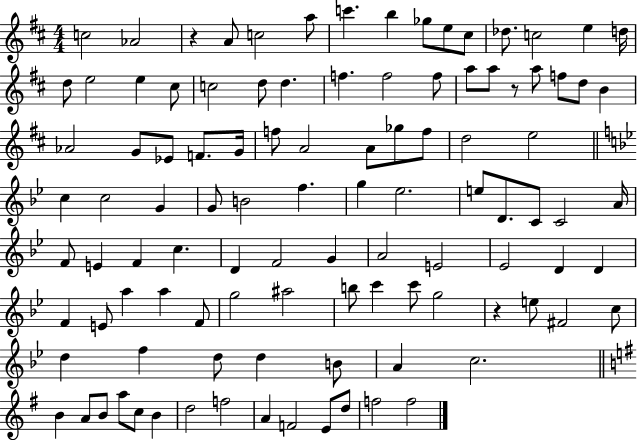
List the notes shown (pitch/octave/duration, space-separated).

C5/h Ab4/h R/q A4/e C5/h A5/e C6/q. B5/q Gb5/e E5/e C#5/e Db5/e. C5/h E5/q D5/s D5/e E5/h E5/q C#5/e C5/h D5/e D5/q. F5/q. F5/h F5/e A5/e A5/e R/e A5/e F5/e D5/e B4/q Ab4/h G4/e Eb4/e F4/e. G4/s F5/e A4/h A4/e Gb5/e F5/e D5/h E5/h C5/q C5/h G4/q G4/e B4/h F5/q. G5/q Eb5/h. E5/e D4/e. C4/e C4/h A4/s F4/e E4/q F4/q C5/q. D4/q F4/h G4/q A4/h E4/h Eb4/h D4/q D4/q F4/q E4/e A5/q A5/q F4/e G5/h A#5/h B5/e C6/q C6/e G5/h R/q E5/e F#4/h C5/e D5/q F5/q D5/e D5/q B4/e A4/q C5/h. B4/q A4/e B4/e A5/e C5/e B4/q D5/h F5/h A4/q F4/h E4/e D5/e F5/h F5/h